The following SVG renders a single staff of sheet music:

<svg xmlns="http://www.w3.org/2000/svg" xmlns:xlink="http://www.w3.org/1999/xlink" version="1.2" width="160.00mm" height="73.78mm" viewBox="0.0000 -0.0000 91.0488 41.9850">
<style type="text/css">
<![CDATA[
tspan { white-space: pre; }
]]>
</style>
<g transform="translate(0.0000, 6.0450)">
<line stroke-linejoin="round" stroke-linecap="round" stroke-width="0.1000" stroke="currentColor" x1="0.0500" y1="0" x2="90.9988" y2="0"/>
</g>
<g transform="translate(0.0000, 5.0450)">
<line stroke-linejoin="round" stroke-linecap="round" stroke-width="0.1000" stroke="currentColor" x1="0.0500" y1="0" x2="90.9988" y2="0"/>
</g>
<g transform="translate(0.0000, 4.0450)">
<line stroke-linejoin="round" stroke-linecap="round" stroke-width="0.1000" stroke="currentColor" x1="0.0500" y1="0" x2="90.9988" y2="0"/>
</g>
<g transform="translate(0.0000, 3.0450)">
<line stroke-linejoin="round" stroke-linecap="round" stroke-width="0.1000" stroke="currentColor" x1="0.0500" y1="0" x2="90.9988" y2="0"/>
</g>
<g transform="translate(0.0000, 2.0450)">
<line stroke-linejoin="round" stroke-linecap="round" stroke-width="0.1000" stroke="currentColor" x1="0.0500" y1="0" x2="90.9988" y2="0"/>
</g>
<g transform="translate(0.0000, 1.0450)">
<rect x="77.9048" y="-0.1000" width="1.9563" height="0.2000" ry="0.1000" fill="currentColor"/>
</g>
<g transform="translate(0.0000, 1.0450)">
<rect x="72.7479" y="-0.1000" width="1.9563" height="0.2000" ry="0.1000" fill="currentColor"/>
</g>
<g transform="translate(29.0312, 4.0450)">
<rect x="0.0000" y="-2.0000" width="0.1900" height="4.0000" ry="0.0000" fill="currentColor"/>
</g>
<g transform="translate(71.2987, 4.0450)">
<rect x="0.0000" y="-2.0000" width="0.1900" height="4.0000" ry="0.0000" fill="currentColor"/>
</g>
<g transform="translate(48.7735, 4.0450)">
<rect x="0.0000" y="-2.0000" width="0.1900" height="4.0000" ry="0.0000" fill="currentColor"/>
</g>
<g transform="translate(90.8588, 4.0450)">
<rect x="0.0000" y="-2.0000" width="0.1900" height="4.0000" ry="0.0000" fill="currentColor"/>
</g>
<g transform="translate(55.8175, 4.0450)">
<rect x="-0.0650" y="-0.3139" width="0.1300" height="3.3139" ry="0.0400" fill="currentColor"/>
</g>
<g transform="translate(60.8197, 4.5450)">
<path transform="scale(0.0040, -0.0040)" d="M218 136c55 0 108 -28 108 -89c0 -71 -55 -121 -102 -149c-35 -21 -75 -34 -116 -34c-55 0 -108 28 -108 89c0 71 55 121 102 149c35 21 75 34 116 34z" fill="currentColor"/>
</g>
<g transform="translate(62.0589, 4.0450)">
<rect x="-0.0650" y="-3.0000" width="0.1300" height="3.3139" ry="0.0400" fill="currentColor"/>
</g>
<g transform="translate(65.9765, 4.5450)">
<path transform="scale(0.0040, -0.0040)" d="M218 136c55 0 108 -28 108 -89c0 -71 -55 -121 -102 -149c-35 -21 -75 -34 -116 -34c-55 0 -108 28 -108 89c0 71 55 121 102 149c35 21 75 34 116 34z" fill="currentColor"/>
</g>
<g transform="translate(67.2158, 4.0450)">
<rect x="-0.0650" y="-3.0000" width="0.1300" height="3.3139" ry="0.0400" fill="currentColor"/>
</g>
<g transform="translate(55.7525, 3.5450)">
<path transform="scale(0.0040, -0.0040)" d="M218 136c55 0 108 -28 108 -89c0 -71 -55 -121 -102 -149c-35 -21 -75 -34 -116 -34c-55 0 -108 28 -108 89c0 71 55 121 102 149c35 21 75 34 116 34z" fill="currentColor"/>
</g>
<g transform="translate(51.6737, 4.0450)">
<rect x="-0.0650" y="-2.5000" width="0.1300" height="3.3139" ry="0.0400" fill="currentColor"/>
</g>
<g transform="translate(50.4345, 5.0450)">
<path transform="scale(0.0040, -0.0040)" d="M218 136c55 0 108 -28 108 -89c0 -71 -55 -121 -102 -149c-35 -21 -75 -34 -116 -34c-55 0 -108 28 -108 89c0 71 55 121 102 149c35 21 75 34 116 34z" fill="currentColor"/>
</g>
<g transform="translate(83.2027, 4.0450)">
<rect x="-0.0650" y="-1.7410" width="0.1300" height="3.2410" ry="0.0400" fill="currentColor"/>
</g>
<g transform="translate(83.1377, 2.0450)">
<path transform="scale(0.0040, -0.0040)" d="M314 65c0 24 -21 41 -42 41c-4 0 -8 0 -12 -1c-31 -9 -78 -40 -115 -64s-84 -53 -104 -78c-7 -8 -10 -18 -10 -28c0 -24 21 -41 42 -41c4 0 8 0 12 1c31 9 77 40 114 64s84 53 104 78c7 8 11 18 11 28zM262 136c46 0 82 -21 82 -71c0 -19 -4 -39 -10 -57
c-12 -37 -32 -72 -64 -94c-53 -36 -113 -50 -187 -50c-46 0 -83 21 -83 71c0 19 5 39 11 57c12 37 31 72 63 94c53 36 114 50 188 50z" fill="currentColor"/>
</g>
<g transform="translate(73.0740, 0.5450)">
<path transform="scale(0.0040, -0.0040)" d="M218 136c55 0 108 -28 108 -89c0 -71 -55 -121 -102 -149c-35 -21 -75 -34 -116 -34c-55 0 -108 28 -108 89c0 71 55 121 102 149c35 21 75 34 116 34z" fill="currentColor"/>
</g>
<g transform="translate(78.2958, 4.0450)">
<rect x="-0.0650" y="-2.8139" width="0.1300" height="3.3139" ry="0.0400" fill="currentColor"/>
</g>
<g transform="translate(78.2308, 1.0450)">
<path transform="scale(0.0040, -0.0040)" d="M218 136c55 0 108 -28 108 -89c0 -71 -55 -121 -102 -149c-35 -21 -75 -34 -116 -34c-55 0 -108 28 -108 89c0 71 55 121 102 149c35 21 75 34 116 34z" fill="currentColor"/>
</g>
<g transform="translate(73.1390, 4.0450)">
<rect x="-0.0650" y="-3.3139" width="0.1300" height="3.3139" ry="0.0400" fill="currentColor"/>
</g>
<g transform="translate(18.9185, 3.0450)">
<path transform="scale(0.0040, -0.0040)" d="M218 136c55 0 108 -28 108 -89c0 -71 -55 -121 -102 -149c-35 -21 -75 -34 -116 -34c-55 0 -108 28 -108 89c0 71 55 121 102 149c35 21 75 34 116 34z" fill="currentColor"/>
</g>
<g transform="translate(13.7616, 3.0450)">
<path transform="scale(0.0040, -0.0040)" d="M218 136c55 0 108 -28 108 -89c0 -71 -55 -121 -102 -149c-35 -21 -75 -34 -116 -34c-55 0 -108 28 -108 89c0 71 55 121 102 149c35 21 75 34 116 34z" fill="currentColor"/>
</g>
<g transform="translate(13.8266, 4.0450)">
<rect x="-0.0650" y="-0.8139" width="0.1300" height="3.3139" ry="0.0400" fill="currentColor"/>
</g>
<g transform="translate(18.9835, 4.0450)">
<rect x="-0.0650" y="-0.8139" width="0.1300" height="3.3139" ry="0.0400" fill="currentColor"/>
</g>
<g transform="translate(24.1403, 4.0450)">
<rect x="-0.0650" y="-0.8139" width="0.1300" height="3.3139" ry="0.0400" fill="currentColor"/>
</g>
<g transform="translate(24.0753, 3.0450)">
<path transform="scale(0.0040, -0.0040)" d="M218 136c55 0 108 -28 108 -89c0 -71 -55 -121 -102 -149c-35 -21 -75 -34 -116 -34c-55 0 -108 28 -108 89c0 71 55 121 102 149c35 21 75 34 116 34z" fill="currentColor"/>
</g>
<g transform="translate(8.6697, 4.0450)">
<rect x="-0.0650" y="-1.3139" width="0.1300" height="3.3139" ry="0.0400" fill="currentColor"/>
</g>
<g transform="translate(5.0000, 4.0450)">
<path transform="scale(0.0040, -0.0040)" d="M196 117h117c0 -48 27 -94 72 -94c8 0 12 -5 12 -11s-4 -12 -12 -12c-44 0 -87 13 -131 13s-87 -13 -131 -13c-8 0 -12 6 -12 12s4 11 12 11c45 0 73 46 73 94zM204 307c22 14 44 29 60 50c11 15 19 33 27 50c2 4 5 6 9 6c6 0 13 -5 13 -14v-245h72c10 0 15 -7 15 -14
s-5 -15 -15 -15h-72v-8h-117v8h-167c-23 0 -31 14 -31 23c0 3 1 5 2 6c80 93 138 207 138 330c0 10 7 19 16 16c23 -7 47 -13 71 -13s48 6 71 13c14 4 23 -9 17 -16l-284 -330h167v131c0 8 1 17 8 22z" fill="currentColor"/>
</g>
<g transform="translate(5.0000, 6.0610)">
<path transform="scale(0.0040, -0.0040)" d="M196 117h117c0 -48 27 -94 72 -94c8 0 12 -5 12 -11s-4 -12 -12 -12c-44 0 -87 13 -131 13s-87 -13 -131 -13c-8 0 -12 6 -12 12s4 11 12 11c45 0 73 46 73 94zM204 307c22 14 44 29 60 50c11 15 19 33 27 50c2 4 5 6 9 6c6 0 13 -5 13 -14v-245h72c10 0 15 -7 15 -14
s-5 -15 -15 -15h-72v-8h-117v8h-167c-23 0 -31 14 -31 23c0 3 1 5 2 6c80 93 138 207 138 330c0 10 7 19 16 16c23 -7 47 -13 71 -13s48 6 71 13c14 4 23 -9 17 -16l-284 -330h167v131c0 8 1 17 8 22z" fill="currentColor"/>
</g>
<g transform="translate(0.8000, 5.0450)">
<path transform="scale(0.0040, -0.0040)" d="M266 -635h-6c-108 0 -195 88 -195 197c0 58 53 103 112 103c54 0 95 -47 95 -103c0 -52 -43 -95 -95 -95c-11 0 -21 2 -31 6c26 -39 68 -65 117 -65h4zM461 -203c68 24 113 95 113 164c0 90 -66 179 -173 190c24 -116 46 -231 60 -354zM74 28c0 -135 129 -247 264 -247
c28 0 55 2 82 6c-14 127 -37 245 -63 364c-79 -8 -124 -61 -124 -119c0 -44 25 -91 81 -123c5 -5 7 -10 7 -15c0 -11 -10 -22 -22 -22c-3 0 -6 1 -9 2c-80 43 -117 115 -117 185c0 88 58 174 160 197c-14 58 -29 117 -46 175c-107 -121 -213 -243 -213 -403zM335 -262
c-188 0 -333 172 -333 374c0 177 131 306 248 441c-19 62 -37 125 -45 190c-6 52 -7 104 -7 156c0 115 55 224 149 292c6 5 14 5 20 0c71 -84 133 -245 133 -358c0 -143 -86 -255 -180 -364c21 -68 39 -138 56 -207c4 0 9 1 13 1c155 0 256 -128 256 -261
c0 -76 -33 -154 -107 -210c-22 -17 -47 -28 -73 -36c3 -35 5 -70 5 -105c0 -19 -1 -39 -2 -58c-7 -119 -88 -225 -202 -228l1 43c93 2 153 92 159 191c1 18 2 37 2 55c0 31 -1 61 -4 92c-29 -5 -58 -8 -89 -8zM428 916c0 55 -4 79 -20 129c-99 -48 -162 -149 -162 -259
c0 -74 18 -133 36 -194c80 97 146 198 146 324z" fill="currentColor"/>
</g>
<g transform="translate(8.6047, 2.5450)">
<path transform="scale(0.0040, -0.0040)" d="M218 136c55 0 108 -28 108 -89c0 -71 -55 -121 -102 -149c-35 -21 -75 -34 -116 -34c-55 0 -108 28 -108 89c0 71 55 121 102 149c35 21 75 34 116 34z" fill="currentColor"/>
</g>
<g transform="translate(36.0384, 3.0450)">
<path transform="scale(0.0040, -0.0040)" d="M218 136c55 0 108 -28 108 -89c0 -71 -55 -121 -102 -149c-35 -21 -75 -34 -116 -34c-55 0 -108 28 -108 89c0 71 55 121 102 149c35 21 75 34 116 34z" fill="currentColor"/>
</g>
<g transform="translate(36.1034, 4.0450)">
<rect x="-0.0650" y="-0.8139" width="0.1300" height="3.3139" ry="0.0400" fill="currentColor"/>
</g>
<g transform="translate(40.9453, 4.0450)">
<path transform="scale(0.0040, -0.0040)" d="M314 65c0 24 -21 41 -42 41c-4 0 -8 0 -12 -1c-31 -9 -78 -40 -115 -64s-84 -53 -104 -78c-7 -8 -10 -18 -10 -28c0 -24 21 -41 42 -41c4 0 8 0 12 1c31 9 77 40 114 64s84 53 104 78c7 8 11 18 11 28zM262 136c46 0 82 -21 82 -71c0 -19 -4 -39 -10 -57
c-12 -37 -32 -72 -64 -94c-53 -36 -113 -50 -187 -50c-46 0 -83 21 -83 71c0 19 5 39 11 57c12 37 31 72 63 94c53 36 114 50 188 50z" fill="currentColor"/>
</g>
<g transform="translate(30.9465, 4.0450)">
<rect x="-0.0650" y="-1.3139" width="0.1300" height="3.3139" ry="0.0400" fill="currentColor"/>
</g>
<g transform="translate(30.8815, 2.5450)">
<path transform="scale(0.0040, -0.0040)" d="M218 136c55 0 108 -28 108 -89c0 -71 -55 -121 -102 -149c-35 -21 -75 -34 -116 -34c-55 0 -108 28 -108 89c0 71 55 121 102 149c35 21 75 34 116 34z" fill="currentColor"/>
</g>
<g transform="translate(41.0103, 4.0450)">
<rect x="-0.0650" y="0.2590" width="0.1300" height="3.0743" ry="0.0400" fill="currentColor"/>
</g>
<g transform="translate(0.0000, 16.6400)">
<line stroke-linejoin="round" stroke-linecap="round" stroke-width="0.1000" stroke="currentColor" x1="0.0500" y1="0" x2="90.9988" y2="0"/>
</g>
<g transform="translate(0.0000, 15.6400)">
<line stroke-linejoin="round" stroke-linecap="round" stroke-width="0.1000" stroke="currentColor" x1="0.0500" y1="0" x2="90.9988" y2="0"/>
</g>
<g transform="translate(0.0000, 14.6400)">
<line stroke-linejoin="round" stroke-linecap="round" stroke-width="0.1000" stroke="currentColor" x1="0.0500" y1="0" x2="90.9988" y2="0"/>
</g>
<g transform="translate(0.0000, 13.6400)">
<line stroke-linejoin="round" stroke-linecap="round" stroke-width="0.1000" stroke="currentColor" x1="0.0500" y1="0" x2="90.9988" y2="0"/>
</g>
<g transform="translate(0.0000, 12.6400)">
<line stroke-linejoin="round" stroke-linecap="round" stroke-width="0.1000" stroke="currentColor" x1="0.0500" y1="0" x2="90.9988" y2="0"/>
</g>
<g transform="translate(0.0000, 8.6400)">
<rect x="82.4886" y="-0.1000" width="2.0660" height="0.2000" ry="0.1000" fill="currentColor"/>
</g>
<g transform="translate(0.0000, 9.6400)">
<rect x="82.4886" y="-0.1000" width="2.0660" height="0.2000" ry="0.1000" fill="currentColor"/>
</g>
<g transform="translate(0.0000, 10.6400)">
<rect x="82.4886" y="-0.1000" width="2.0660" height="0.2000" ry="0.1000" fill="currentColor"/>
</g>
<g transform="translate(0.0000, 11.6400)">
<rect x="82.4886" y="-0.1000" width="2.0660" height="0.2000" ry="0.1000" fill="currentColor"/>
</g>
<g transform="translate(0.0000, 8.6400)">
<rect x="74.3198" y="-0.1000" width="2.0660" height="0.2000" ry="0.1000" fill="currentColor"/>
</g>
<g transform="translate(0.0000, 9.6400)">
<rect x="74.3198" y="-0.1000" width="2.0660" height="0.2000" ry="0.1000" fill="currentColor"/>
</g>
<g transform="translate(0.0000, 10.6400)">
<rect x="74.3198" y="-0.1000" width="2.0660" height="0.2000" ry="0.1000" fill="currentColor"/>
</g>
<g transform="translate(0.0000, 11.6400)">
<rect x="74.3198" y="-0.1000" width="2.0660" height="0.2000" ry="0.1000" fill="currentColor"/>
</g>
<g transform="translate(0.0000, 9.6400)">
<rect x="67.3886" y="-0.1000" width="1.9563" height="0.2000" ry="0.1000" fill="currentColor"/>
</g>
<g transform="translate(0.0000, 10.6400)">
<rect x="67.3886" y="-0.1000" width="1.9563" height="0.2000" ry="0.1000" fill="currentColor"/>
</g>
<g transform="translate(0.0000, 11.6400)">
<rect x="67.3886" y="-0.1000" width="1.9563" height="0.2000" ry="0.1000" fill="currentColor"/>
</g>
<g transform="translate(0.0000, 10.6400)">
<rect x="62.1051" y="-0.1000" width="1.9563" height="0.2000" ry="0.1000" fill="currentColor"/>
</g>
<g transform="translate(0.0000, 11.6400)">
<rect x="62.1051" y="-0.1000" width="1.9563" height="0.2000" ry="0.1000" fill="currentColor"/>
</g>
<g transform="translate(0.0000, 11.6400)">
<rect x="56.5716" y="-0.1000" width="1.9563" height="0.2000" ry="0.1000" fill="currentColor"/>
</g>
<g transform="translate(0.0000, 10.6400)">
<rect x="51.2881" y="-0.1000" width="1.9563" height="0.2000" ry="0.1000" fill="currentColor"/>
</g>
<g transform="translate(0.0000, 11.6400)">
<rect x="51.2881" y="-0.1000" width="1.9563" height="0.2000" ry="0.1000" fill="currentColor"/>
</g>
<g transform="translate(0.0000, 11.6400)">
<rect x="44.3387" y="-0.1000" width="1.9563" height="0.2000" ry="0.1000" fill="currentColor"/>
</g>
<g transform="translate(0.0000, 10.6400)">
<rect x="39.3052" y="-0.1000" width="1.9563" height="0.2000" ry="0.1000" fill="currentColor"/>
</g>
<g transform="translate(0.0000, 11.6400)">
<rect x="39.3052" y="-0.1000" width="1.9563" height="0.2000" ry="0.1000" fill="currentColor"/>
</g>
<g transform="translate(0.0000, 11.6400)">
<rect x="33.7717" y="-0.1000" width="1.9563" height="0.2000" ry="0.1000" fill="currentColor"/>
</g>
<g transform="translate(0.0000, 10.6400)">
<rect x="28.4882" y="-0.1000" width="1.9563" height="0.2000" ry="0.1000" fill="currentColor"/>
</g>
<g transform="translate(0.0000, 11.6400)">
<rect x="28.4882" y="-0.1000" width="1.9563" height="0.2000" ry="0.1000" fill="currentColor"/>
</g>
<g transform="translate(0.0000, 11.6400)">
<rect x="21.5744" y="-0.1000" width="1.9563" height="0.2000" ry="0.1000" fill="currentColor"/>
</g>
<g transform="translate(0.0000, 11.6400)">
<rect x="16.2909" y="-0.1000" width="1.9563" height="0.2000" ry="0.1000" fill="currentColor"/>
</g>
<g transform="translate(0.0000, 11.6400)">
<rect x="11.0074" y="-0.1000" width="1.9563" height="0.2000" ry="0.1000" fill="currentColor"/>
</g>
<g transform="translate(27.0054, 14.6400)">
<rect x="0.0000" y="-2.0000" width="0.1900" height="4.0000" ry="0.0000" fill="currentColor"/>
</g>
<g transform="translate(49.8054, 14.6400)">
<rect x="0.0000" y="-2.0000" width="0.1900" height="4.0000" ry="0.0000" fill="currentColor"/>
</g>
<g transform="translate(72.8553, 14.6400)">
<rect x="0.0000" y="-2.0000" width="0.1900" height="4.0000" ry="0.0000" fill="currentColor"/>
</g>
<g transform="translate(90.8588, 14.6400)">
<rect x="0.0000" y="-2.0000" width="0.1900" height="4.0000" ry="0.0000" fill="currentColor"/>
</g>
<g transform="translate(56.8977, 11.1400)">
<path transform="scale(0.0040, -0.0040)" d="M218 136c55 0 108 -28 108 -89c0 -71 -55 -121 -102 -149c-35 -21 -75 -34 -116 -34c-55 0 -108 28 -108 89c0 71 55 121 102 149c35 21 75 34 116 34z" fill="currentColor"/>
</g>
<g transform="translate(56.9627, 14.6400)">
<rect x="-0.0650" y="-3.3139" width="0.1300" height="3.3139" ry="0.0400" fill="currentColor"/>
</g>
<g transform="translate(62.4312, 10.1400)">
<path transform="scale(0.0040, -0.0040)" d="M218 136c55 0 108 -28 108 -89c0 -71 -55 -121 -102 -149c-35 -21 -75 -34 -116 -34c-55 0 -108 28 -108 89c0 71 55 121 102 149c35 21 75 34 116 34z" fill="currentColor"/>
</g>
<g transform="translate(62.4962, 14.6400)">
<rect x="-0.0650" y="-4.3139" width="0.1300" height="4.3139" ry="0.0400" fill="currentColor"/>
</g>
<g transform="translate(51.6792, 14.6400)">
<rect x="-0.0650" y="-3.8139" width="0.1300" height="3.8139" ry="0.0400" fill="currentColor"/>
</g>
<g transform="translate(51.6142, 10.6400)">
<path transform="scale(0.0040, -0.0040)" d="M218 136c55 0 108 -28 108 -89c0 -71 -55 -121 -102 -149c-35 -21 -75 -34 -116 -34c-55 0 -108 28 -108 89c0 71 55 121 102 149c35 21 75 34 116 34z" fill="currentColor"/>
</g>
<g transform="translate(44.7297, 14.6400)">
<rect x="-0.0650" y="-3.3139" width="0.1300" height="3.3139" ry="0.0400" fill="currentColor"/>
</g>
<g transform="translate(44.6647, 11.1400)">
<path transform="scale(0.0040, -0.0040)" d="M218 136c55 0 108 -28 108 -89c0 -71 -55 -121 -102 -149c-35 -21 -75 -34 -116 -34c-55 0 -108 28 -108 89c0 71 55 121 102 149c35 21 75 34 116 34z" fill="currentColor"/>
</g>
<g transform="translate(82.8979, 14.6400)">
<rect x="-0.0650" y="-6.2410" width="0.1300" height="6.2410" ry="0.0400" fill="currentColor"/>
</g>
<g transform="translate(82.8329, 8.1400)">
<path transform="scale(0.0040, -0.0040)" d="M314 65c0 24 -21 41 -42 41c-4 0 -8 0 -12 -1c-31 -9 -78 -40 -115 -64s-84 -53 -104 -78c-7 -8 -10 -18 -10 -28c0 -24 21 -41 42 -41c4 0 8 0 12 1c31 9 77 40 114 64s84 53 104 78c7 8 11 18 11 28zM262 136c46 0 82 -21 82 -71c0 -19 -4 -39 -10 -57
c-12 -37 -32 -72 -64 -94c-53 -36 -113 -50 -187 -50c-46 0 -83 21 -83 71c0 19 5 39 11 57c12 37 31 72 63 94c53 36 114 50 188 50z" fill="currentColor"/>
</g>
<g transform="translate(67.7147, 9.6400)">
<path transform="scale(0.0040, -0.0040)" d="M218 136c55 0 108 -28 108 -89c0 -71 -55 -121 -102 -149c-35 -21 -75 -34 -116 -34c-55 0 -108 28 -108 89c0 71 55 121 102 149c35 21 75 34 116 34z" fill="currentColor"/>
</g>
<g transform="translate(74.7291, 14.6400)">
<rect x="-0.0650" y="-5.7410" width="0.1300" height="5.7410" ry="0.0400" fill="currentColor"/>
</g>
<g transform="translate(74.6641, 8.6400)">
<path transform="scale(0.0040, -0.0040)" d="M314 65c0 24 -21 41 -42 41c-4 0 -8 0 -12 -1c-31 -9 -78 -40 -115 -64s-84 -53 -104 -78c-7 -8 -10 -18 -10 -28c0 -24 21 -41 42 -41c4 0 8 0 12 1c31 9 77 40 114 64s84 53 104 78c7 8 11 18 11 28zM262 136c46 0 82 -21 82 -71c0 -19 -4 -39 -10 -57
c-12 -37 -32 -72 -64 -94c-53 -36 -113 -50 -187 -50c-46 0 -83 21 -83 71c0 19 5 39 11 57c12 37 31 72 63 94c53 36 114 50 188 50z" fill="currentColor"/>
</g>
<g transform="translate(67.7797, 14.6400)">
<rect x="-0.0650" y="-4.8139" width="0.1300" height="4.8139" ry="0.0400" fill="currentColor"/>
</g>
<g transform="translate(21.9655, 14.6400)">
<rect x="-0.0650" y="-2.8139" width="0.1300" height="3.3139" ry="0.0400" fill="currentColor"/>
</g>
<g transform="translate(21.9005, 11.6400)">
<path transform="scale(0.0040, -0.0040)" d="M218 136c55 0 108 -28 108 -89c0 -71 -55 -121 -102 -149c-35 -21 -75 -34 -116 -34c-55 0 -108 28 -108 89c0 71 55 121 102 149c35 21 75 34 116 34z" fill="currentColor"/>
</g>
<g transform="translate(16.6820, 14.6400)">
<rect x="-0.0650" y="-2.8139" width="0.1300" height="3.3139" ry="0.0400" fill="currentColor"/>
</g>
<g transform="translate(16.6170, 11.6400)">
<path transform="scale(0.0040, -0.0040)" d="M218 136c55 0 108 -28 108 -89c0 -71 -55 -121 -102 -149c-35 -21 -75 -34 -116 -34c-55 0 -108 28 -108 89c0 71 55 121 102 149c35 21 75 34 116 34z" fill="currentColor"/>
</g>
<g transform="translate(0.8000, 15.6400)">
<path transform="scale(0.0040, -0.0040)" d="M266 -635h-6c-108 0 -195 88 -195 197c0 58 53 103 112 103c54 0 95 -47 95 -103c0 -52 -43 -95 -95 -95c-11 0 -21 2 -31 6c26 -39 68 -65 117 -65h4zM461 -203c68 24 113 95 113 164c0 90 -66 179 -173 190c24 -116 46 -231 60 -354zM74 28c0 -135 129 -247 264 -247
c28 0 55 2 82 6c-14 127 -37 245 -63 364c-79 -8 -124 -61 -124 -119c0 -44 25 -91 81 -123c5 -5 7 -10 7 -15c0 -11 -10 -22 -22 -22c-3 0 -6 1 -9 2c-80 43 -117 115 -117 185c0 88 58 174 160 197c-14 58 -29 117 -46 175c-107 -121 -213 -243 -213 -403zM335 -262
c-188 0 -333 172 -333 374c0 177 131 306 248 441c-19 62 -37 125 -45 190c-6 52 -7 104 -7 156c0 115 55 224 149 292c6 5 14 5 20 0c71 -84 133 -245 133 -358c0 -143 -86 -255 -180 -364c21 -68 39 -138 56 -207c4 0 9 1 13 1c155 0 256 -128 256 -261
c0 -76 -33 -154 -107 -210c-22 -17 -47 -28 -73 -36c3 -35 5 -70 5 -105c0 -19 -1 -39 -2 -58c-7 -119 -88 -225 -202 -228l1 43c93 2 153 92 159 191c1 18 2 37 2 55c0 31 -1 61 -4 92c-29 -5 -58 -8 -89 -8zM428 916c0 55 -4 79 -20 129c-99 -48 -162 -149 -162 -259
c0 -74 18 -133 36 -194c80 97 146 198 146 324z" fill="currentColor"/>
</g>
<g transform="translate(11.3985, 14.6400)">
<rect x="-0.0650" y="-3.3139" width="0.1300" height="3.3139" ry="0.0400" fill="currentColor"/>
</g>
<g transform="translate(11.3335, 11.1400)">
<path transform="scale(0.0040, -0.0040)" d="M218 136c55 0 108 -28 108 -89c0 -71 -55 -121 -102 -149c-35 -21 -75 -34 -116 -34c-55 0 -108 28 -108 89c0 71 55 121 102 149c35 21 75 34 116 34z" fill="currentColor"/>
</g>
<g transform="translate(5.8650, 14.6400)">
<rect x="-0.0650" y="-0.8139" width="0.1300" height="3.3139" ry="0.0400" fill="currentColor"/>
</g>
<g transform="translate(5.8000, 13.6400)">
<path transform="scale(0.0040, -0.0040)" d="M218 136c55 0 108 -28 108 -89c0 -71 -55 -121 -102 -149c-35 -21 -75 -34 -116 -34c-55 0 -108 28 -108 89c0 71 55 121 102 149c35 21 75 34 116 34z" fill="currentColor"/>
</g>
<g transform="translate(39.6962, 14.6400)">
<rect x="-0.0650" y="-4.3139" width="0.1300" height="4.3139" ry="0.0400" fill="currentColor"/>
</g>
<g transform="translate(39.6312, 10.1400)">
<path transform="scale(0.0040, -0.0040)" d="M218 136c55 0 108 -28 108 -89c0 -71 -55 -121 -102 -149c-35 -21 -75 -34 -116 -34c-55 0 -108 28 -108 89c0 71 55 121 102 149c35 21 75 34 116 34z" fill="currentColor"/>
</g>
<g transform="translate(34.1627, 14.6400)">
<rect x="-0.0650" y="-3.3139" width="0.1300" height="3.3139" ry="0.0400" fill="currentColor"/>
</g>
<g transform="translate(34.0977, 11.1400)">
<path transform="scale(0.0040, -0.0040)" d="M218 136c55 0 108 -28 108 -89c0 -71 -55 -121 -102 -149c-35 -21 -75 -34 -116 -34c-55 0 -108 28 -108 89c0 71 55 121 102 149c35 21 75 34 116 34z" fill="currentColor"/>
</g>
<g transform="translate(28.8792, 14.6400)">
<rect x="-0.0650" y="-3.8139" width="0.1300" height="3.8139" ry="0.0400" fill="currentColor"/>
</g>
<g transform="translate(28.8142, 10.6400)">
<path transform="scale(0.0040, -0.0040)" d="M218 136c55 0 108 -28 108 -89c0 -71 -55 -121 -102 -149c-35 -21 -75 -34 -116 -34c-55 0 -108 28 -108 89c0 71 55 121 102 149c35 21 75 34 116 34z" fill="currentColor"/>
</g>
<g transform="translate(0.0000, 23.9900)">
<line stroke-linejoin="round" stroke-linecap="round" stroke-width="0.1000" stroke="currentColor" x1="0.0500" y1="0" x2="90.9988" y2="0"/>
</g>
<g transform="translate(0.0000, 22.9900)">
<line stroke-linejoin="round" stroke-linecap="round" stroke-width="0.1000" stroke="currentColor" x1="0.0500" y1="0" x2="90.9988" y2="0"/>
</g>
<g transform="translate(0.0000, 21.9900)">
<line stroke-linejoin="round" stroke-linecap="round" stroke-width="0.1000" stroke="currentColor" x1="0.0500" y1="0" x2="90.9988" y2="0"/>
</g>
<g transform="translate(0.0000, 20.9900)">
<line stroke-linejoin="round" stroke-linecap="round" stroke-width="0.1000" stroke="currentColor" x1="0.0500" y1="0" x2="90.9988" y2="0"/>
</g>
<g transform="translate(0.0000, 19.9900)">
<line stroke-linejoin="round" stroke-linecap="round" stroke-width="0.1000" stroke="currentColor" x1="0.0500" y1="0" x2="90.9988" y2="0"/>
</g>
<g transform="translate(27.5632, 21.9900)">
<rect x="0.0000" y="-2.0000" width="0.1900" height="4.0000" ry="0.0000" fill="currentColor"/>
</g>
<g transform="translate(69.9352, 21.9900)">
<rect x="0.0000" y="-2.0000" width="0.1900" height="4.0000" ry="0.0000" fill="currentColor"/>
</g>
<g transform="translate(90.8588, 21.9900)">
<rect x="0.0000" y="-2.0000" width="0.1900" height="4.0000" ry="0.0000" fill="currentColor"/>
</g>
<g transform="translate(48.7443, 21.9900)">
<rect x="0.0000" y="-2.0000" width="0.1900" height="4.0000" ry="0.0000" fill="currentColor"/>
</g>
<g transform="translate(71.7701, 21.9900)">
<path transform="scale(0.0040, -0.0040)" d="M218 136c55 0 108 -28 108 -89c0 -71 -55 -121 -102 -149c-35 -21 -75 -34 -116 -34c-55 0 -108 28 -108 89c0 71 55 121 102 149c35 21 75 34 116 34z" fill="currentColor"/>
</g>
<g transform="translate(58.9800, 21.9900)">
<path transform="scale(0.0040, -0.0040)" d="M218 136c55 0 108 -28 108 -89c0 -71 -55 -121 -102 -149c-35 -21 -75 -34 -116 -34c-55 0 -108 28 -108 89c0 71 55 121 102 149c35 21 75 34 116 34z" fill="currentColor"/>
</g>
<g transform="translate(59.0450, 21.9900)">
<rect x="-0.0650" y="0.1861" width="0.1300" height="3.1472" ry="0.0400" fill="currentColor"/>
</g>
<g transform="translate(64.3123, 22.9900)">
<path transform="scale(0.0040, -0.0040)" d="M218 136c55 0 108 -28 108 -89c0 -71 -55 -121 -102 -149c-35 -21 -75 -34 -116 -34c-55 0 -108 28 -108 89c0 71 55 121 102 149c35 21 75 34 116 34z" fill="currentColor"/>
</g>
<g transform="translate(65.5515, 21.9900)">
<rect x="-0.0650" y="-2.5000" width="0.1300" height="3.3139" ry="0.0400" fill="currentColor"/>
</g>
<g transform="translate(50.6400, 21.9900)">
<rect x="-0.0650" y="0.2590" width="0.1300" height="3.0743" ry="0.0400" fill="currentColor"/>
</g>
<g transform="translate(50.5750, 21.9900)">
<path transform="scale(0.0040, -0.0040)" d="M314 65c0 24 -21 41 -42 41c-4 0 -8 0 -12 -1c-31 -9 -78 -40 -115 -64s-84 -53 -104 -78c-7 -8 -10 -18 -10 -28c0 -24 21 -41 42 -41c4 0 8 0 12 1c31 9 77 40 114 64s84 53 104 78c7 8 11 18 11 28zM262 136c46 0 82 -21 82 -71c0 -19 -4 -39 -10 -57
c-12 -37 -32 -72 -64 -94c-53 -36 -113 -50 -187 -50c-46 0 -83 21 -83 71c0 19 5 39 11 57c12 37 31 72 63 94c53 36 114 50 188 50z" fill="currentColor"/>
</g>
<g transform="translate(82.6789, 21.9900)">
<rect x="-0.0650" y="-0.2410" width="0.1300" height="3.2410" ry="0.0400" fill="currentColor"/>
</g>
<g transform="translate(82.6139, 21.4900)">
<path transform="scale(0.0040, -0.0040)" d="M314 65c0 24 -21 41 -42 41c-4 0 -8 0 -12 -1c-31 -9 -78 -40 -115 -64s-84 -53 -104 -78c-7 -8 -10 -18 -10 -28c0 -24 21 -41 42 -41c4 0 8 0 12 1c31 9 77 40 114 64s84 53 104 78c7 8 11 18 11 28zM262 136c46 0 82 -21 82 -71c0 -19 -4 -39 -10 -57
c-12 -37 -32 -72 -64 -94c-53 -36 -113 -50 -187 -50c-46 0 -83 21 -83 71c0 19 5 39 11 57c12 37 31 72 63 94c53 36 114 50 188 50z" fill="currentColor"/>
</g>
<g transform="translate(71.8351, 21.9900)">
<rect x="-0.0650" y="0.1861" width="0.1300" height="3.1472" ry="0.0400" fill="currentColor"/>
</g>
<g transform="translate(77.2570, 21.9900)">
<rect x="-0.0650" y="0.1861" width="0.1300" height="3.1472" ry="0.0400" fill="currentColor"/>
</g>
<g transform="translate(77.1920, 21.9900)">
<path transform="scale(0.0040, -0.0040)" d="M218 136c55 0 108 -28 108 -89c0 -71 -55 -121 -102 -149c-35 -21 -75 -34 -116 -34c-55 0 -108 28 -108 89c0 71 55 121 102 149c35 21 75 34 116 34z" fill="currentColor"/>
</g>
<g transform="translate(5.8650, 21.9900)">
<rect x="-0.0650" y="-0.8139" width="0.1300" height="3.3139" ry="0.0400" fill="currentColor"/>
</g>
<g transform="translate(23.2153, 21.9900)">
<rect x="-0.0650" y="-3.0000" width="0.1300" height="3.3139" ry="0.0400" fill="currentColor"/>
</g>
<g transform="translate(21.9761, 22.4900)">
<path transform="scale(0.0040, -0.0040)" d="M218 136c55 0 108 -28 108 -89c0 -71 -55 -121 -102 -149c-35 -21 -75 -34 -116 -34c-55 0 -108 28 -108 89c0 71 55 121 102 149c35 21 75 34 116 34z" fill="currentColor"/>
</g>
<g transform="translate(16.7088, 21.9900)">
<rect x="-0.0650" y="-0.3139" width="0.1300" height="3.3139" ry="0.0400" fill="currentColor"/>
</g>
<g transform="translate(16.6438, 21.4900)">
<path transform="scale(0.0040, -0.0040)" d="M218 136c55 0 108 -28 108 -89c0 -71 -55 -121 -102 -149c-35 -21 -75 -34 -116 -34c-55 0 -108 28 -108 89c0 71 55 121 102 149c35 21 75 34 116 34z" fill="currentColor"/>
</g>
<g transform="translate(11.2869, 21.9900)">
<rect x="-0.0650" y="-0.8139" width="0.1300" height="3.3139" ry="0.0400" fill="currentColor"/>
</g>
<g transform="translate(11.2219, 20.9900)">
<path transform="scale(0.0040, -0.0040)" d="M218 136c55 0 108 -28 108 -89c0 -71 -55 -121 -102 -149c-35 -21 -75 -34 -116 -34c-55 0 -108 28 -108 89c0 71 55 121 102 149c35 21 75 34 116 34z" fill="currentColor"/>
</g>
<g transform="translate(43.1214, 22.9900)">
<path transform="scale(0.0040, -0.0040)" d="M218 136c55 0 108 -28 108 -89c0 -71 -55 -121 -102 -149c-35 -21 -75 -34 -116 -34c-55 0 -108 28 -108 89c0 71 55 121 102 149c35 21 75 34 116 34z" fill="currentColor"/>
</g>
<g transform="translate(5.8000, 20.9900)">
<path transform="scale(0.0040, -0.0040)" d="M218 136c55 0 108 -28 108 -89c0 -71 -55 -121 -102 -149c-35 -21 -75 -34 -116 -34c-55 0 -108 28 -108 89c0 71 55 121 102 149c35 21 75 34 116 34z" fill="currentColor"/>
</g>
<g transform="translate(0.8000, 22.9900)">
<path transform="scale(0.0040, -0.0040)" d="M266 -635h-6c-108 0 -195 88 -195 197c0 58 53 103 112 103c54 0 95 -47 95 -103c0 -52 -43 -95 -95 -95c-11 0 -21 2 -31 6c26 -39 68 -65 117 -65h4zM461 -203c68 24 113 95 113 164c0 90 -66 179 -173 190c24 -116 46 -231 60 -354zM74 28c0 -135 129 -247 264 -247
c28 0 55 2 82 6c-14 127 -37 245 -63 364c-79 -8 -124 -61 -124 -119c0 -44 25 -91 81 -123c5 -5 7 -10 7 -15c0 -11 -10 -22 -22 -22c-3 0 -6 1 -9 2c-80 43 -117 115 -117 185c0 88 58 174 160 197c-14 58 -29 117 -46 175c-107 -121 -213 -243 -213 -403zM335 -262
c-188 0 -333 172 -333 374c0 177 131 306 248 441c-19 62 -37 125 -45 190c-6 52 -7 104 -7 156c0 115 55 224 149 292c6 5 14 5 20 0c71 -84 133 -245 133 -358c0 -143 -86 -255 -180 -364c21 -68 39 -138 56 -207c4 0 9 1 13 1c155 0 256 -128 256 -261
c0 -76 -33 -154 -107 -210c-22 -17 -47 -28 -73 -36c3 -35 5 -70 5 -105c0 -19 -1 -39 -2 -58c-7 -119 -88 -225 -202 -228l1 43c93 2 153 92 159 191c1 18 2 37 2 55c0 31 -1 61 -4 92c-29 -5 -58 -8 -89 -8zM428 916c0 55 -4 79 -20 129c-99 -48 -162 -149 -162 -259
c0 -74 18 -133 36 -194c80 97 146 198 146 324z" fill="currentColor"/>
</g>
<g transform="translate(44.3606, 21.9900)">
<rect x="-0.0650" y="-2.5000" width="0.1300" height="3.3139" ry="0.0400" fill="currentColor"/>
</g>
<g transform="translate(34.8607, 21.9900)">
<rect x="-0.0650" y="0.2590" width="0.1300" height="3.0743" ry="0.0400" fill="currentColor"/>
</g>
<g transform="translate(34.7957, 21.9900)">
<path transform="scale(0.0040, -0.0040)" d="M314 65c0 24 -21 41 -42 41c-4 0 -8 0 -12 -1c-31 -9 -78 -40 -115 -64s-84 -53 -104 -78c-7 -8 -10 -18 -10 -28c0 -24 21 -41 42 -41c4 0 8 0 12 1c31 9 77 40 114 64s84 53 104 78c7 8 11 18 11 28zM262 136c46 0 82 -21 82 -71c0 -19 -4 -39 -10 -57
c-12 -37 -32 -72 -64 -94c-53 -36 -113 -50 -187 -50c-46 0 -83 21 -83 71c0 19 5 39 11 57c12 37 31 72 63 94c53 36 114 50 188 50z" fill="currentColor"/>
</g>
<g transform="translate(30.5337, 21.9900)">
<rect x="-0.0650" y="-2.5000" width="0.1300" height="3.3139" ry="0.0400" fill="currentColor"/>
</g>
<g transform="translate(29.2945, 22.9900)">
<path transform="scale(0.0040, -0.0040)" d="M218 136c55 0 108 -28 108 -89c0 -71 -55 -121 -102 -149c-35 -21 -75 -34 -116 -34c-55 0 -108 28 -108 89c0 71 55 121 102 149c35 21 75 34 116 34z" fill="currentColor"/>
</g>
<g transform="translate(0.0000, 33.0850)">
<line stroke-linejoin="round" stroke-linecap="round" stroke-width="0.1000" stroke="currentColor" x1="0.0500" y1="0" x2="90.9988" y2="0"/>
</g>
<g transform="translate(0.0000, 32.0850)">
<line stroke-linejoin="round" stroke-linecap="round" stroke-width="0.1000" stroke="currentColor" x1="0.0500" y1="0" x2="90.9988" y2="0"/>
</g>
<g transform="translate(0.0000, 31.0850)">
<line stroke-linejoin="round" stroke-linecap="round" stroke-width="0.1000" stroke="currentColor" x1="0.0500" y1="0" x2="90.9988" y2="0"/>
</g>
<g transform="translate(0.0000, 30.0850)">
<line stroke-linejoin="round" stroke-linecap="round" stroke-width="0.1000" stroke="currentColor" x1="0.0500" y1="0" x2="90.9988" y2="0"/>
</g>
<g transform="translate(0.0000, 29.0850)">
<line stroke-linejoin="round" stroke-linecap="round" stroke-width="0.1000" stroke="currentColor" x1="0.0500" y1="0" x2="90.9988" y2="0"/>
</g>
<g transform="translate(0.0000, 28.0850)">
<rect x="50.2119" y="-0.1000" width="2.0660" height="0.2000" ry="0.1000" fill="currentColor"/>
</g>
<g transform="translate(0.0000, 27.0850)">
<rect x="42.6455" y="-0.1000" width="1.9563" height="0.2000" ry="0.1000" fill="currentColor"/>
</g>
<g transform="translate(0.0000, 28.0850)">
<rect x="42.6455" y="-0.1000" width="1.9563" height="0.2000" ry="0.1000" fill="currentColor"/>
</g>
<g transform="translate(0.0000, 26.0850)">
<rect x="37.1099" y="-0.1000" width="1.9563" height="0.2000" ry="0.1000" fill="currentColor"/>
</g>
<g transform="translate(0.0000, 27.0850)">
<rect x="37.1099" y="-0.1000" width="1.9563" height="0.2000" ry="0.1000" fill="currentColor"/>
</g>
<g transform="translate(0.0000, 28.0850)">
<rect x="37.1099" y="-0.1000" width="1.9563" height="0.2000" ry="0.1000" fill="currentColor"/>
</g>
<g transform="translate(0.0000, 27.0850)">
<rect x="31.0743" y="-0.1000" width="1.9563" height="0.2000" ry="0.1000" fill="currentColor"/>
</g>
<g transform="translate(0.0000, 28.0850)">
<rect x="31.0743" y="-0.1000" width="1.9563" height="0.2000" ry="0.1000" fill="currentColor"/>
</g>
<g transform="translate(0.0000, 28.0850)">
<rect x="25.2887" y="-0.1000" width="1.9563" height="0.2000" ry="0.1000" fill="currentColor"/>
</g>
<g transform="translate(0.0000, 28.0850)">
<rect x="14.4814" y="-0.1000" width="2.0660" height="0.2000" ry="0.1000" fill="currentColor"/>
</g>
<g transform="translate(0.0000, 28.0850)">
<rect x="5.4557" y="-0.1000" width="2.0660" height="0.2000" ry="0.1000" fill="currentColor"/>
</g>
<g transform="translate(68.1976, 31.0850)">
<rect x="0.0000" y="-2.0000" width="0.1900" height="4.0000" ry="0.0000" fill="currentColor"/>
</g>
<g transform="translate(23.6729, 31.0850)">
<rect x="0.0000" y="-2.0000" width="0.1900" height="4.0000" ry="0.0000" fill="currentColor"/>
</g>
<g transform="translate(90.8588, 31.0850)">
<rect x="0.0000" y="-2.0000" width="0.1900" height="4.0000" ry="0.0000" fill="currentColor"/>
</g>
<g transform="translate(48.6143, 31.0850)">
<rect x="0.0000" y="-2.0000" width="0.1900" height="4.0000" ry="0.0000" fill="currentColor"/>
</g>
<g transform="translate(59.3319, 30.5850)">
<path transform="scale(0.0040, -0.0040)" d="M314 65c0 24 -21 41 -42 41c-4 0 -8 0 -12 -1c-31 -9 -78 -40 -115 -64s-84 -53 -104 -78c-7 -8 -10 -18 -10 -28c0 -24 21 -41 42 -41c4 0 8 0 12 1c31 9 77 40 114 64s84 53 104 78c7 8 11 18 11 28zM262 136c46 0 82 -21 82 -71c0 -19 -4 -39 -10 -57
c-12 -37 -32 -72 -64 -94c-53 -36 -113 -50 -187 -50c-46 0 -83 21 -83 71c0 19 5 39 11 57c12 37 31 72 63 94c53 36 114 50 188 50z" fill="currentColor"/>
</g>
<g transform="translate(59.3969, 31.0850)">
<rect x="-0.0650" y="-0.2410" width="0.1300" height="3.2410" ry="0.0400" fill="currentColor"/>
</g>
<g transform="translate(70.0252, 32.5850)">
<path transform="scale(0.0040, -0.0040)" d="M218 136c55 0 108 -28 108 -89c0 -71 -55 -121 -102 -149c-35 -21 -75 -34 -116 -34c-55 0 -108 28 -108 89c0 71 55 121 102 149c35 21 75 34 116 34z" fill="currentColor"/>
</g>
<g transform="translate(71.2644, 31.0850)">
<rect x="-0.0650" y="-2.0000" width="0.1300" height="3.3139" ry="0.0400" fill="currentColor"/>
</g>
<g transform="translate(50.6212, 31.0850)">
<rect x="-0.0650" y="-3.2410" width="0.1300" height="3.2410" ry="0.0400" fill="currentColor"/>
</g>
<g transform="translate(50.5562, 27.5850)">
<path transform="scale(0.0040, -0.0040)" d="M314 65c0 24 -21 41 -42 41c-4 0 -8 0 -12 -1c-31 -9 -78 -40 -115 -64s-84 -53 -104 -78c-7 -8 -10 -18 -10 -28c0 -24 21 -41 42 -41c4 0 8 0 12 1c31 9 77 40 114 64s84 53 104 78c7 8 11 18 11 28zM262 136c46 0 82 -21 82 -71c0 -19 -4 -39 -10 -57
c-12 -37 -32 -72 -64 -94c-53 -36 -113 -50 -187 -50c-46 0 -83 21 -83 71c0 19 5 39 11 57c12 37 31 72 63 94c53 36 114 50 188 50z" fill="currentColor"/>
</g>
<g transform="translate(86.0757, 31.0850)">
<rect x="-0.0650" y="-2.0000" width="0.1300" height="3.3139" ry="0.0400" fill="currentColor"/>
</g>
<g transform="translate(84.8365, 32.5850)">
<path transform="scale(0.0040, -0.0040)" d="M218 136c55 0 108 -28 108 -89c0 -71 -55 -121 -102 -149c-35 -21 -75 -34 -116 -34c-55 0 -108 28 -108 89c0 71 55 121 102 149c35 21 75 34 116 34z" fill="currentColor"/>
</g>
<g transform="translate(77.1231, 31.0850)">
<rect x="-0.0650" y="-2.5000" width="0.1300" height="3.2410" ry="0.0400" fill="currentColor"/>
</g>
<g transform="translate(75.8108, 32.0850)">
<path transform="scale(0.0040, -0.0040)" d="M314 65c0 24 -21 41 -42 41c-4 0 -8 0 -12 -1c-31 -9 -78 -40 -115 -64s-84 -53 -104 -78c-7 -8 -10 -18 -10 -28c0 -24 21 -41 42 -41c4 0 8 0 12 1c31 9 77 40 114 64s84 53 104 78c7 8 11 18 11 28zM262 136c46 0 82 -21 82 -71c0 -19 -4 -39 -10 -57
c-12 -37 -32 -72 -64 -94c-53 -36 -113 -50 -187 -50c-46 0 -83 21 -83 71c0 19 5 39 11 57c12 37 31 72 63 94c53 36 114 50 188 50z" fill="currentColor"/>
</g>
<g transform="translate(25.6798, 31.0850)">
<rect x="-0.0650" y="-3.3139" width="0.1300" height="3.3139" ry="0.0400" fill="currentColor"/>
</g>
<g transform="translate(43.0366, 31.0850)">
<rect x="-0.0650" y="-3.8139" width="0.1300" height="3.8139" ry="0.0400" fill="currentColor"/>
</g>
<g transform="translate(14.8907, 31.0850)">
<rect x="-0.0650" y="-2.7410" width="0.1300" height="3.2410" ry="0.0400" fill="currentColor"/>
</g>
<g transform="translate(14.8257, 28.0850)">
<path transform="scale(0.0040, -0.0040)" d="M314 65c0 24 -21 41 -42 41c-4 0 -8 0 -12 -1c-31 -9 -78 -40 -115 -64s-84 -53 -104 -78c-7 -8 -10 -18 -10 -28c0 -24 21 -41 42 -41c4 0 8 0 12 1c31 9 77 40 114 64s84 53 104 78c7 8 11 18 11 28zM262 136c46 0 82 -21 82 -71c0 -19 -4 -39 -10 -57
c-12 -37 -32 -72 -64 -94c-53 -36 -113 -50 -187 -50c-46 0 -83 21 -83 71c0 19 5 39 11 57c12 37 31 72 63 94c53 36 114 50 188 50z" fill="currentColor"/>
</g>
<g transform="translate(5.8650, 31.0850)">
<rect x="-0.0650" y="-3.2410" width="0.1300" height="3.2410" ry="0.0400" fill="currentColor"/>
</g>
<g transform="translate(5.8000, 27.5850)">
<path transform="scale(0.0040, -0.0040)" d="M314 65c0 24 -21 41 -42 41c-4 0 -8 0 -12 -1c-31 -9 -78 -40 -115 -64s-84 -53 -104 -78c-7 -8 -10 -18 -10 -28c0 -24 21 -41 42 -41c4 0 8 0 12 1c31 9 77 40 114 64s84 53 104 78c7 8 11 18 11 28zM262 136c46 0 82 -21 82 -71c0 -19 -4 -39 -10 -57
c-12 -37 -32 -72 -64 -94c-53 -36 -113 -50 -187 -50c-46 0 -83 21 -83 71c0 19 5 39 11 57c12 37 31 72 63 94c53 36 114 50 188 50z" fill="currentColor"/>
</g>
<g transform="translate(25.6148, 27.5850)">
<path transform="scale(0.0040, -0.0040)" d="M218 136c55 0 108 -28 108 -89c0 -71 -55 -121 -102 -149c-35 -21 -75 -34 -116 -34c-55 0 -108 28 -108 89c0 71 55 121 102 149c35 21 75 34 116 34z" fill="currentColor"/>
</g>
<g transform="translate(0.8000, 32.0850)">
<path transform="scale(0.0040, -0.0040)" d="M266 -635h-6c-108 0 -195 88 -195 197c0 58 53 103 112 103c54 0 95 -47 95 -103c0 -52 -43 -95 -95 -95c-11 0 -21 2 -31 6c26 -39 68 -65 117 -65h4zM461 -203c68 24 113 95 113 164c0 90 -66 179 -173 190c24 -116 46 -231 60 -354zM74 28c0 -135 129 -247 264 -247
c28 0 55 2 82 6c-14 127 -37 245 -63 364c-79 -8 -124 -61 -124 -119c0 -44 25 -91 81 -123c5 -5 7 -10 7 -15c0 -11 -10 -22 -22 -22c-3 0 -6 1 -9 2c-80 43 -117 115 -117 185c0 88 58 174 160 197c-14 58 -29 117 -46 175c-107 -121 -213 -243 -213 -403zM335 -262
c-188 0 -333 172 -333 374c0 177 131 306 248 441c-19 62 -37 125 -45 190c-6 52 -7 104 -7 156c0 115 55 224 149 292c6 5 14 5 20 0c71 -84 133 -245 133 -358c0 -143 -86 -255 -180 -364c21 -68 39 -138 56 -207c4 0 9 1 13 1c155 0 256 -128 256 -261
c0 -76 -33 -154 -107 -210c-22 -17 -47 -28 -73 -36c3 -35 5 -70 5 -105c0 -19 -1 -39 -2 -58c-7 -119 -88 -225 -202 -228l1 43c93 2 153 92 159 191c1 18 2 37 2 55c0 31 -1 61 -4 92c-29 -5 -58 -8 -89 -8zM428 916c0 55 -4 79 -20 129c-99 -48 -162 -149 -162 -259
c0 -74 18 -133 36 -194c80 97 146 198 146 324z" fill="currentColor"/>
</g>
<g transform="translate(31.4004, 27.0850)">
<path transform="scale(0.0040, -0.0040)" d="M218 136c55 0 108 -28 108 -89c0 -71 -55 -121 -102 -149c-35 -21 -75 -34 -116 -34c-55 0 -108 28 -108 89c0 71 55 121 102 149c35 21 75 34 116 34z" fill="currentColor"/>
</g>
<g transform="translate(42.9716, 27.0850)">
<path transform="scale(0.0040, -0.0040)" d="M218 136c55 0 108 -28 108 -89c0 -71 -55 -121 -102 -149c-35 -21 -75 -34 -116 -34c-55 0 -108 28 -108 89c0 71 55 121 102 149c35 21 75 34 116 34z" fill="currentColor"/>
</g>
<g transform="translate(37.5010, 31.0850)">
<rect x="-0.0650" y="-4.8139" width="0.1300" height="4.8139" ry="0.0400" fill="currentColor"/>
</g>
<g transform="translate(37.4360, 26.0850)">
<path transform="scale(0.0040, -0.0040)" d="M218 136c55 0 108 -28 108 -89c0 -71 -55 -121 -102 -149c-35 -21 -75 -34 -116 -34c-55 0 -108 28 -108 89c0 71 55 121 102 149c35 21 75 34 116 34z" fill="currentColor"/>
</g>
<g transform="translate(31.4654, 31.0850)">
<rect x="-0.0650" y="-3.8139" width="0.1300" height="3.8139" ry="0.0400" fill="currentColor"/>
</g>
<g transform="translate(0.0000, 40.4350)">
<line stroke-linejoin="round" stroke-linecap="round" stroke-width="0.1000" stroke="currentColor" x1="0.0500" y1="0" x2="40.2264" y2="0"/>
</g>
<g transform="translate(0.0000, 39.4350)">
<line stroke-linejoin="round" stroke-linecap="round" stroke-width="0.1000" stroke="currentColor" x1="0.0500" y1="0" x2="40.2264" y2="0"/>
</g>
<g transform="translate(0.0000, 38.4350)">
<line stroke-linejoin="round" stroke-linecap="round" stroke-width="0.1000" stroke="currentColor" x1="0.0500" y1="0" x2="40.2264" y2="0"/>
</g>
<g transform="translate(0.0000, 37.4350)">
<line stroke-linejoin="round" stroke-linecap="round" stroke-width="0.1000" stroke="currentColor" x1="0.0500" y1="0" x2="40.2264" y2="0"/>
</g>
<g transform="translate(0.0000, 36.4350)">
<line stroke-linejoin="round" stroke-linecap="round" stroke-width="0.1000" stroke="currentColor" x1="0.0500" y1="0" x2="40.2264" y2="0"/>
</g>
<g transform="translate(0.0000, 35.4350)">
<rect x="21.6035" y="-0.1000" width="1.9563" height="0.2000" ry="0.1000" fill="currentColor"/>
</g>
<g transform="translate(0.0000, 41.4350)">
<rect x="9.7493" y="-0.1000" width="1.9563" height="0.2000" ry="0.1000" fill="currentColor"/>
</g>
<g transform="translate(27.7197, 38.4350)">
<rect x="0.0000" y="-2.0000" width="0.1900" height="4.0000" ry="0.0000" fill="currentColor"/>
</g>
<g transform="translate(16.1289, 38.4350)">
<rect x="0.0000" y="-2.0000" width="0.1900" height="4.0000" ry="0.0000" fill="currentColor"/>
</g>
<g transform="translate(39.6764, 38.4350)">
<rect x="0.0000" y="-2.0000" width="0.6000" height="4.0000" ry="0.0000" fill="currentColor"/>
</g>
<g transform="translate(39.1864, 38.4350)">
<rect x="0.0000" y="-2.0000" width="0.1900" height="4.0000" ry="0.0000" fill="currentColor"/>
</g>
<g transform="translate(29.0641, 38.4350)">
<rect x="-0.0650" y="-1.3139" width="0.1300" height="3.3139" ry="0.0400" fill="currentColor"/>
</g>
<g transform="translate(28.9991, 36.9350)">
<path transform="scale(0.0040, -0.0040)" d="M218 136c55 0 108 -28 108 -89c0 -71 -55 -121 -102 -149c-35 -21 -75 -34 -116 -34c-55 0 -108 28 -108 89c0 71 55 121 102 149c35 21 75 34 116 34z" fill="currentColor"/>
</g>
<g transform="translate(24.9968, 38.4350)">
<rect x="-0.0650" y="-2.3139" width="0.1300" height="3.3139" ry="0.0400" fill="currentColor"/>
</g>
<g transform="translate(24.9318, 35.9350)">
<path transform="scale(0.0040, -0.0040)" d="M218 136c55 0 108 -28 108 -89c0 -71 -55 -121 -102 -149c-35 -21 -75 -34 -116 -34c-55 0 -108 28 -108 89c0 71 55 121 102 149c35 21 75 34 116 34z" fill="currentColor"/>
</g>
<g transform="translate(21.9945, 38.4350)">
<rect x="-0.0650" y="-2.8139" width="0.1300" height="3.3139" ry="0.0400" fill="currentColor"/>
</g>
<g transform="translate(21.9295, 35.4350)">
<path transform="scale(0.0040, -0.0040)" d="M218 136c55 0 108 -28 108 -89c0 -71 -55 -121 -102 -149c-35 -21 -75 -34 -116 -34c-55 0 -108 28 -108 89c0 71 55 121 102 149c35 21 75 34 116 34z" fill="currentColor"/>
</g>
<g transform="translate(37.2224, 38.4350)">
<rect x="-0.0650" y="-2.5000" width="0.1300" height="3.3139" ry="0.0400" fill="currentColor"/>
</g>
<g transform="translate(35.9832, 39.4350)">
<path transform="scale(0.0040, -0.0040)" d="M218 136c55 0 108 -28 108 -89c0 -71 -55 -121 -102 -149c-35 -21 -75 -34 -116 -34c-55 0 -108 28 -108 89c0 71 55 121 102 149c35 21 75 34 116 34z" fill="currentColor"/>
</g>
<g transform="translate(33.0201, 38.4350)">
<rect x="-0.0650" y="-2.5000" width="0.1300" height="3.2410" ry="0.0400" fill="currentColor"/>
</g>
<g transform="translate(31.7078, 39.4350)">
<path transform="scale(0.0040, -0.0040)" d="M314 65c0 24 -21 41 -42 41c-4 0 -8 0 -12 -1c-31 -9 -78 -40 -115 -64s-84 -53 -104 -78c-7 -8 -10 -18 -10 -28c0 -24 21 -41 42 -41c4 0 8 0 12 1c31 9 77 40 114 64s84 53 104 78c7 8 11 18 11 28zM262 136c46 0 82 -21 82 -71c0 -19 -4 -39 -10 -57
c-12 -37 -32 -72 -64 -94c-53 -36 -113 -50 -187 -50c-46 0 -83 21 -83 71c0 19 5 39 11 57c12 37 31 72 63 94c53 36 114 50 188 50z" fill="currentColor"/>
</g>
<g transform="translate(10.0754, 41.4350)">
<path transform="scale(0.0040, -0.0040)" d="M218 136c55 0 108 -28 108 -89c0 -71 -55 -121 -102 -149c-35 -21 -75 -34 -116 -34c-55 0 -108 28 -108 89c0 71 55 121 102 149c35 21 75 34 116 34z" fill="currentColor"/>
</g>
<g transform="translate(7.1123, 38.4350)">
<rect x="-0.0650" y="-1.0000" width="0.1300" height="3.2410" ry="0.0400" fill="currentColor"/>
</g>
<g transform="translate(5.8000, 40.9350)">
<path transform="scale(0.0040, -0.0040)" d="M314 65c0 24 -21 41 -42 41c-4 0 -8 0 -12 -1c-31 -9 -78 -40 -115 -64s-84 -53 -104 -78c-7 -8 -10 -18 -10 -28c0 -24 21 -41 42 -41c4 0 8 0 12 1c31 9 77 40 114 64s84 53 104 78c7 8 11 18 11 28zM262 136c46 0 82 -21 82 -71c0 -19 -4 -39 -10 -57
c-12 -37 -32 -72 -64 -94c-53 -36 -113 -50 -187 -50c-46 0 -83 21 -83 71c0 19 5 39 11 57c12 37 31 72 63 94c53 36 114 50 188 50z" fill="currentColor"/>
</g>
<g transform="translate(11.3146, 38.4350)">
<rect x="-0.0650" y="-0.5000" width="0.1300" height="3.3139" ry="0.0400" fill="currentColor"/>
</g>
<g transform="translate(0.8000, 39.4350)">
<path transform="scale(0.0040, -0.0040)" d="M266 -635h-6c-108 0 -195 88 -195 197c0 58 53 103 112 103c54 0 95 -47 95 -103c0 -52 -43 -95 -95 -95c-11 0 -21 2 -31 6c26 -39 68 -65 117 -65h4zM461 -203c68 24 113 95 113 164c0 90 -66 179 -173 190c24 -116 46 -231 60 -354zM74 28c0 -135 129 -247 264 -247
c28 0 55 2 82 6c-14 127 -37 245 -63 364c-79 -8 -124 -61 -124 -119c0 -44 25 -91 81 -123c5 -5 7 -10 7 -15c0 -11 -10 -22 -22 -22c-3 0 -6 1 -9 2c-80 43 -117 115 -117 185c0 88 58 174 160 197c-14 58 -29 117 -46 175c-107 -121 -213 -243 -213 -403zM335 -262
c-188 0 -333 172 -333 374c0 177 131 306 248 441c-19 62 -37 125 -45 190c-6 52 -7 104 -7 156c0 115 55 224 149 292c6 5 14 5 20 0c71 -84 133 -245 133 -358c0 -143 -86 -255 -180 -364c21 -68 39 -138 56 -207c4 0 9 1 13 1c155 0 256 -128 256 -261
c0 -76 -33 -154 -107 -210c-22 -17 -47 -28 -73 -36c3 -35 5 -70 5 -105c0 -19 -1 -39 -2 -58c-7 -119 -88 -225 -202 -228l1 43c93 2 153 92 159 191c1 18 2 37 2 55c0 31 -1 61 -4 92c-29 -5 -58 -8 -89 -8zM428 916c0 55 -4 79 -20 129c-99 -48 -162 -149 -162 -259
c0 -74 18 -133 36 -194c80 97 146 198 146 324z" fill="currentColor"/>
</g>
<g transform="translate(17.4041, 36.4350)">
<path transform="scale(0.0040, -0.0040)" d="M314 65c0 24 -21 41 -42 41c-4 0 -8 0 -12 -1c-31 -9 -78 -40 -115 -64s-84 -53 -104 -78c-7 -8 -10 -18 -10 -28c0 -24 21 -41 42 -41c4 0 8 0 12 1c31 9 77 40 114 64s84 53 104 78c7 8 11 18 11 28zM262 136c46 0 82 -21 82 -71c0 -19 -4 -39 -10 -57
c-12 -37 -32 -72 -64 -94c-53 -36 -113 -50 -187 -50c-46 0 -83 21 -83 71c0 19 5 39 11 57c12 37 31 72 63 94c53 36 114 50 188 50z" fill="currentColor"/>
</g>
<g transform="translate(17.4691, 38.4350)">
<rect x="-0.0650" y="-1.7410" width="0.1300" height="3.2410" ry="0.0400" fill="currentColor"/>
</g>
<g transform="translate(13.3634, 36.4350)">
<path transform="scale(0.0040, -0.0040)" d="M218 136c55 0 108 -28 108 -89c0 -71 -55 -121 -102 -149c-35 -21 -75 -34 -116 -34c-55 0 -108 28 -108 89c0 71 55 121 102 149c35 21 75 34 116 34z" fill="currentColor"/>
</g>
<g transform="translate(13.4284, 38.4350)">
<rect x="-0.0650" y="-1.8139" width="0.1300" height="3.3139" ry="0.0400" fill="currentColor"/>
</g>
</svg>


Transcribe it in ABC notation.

X:1
T:
M:4/4
L:1/8
K:C
e2 d2 d2 d2 | e2 d2 B4 | G2 c2 A2 A2 | b2 a2 f4 |
d2 b2 a2 a2 | c'2 b2 d'2 b2 | c'2 b2 d'2 e'2 | g'4 a'4 |
d2 d2 c2 A2 | G2 B4 G2 | B4 B2 G2 | B2 B2 c4 |
b4 a4 | b2 c'2 e'2 c'2 | b4 c4 | F2 G4 F2 |
D4 C2 f2 | f4 a2 g2 | e2 G4 G2 |]